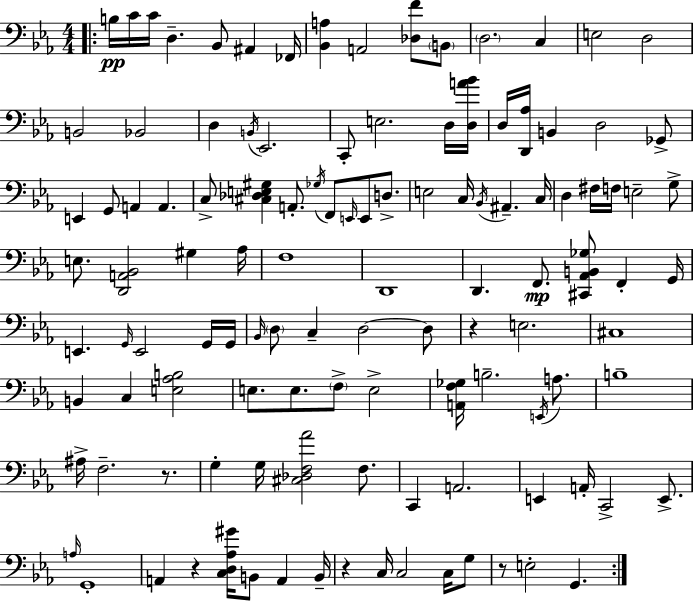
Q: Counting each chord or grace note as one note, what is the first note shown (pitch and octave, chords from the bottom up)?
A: B3